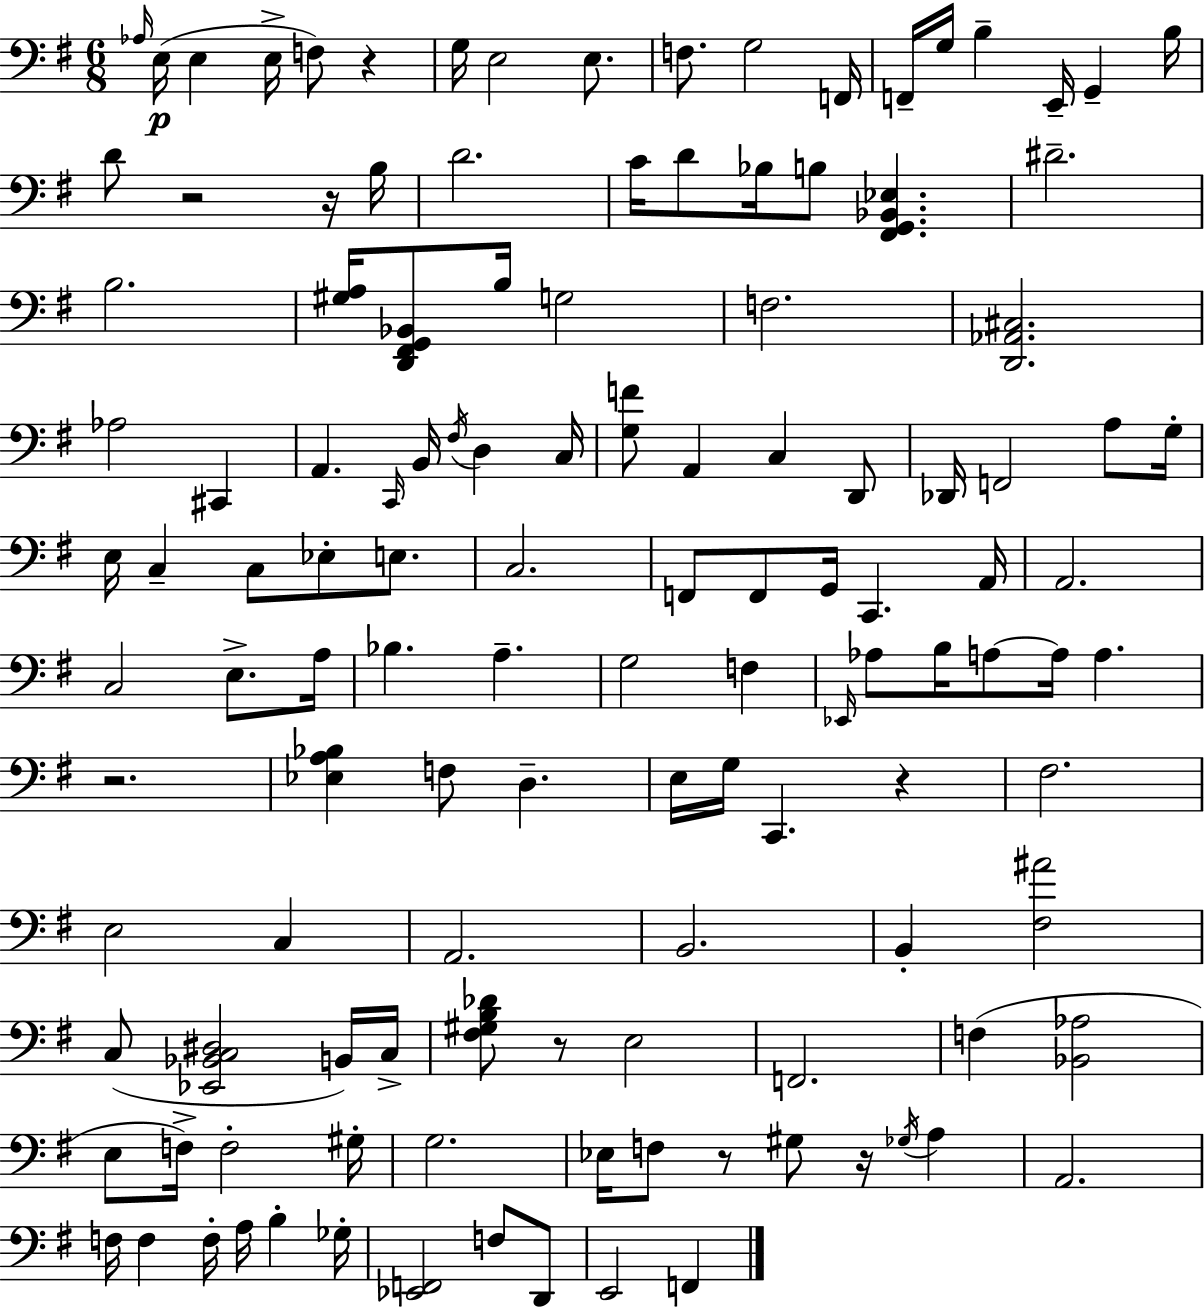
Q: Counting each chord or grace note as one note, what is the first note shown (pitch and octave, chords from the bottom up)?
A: Ab3